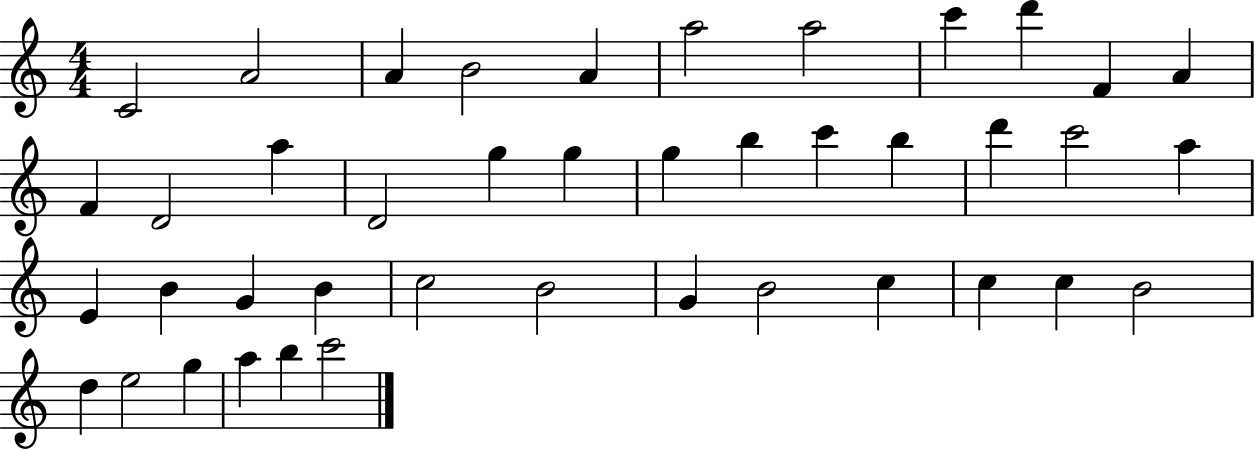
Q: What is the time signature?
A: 4/4